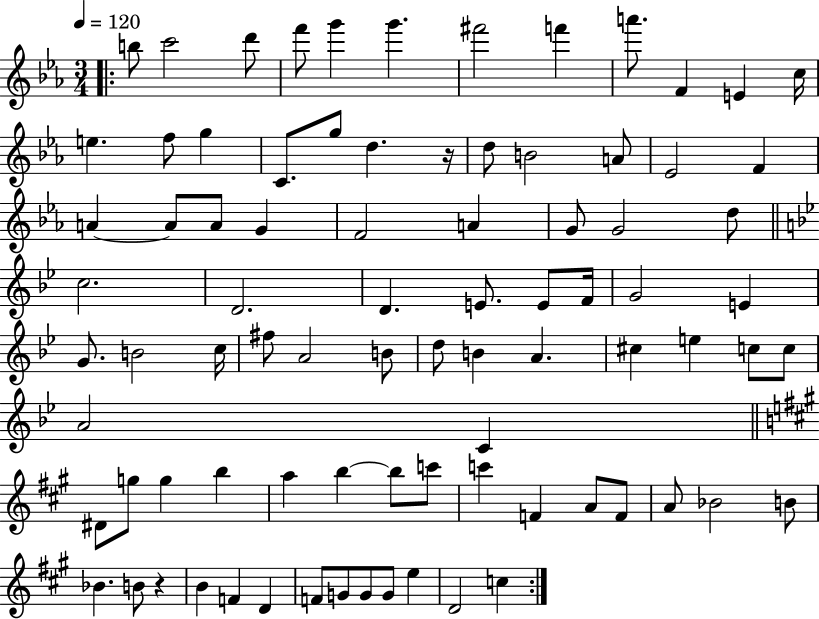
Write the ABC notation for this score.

X:1
T:
M:3/4
L:1/8
Q:1/4=120
K:Eb
|: =b c'4 d' | f' g'2 g'3 | ^f'4 =f'2 | =a'3/2 F2 =E2 c/2 |
=e3 f g2 | C3/2 g d3 z/2 | d =B4 =A | E4 F2 |
=A2- =A =A G2 | F4 =A2 | G G4 d ||
K:Bb
c6 | D6 | D3 =E3/2 =E F/2 | G4 =E2 |
G3/2 =B4 c/2 | ^f A4 =B | d =B2 A3 | ^c2 =e2 =c =c |
A4 C2 ||
K:A
^D =g =g2 b2 | a2 b2- b =c' | =c'2 =F2 A =F | A _B4 =B |
_B3 =B z2 | B2 =F2 D2 | =F =G =G =G e2 | D4 =c2 :|